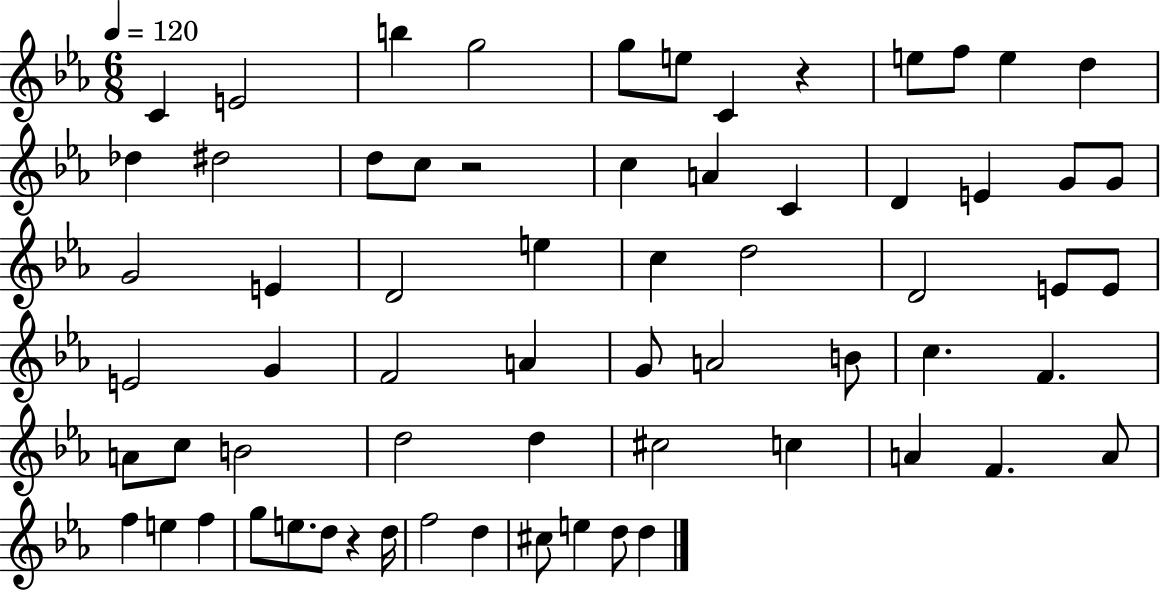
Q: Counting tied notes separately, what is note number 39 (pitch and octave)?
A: C5